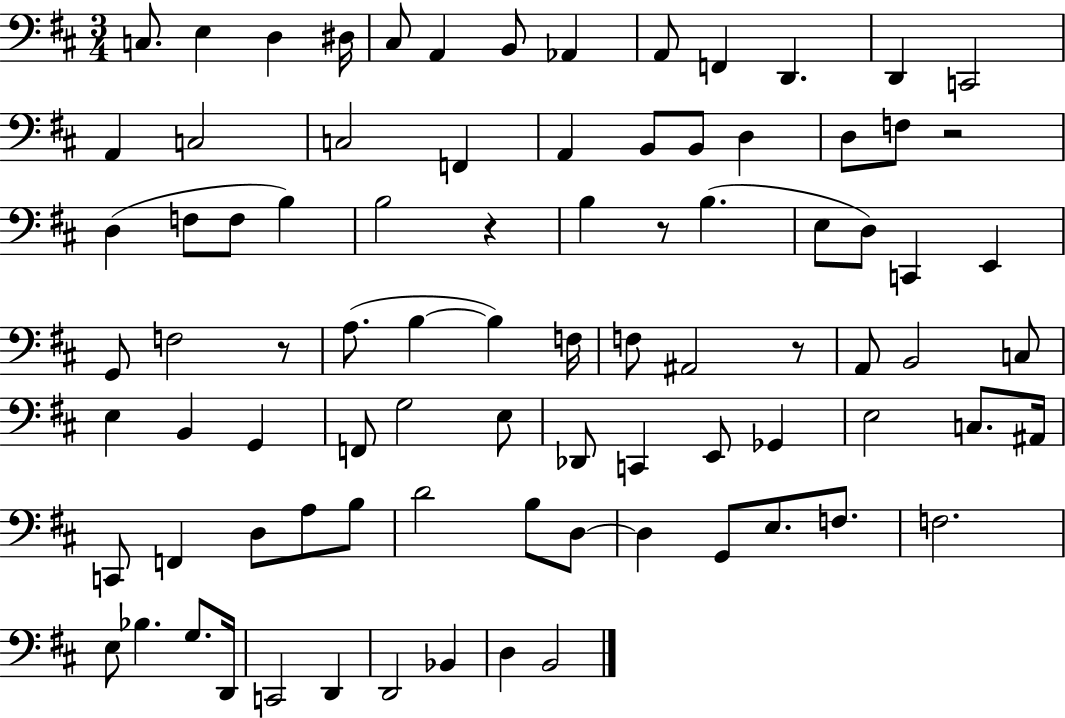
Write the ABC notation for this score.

X:1
T:
M:3/4
L:1/8
K:D clef=bass
=C,3/2 E,2 D,2 ^D,/2 | C, A,,2 B,, _A,,2 | A,, =F,,2 D,,3 | D,,2 =C,,4 |
A,,2 =C,4 | =C,4 =F,,2 | A,,2 B,, B,, D,2 | D, =F, z4 |
(D,2 =F, =F, B,2) | B,4 z2 | B,2 z (B,3 | E, D,) =C,,2 E,,2 |
G,, =F,4 z | (A,3/2 B,2- B,2) =F,/2 | =F, ^A,,4 z | A,, B,,4 =C, |
E,2 B,,2 G,,2 | =F,, G,4 E, | _D,, =C,,2 E,, _G,,2 | E,4 =C,3/2 ^A,,/2 |
=C,, =F,,2 D, A, B, | D4 B, D,- | D,2 G,, E,3/2 =F,3/2 | =F,6 |
E, _B,3 G,3/2 D,,/2 | =C,,4 D,,2 | D,,4 _B,,2 | D,2 B,,4 |]